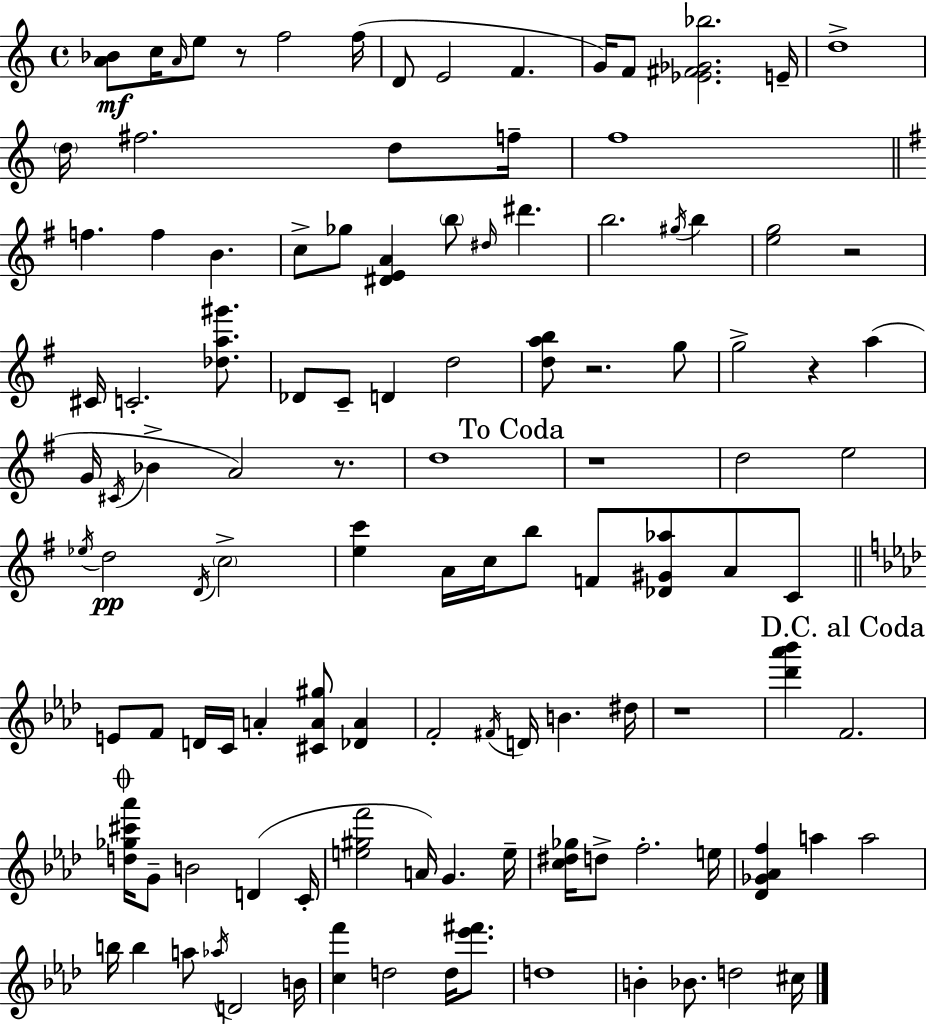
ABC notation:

X:1
T:
M:C
L:1/8
K:Am
!mf![A_B] c/2 {A/2} e z f4 (f/2 | D E4 F3 | G/2) F [_E^F_G_b]6 !tenuto!=E/2 | !accent!d8 |
d/2 ^f6 d !tenuto!=f/2 | f8 ||
K:G
=f3 =f2 B3 | !accent!c _g [^DEA]2 b {^d/2} ^d'3 | b6 {/^g/2} b2 | [eg]4 z4 |
^C/2 .=C6 [_da^g']3/2 | _D !tenuto!C =D2 =d4 | [dab] z6 g | !accent!g4 z2 (a2 |
G/2 {/^C/2} !accent!_B2 A4) z3/2 | d8 "^To Coda"| z8 | d4 e4 |
{/_e/2} !pp!d4 {/D/2} !accent!c4 | [ec']2 A/2 c/2 b =F [_D^G_a] =A C ||
K:Ab
=E F =D/2 C/2 .=A2 [^C=A^g] [_D=A]2 | .F4 {/^F/2} =D/2 =B3 ^d/2 | z8 | [d'a'b']2 F6 "^D.C. al Coda"|
!coda![=d_g^c'a']/2 !tenuto!=G =B4 (=D2 .=C/2 | [=e^gf']4 =A/2) =G3 !tenuto!=e/2 | [c^d_g]/2 !accent!=d .f6 =e/2 | [D_GAf]2 =a2 =a4 |
=b/2 =b2 =a {/_a/2} =D4 =B/2 | [cf']2 =d4 =d/2 [e'^f']3/2 | =d8 | .=B2 _B3/2 =d4 ^c/2 |]